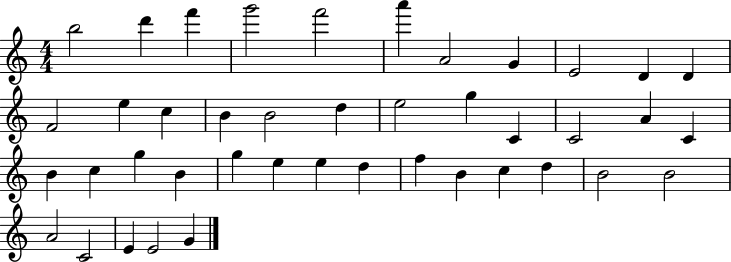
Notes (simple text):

B5/h D6/q F6/q G6/h F6/h A6/q A4/h G4/q E4/h D4/q D4/q F4/h E5/q C5/q B4/q B4/h D5/q E5/h G5/q C4/q C4/h A4/q C4/q B4/q C5/q G5/q B4/q G5/q E5/q E5/q D5/q F5/q B4/q C5/q D5/q B4/h B4/h A4/h C4/h E4/q E4/h G4/q